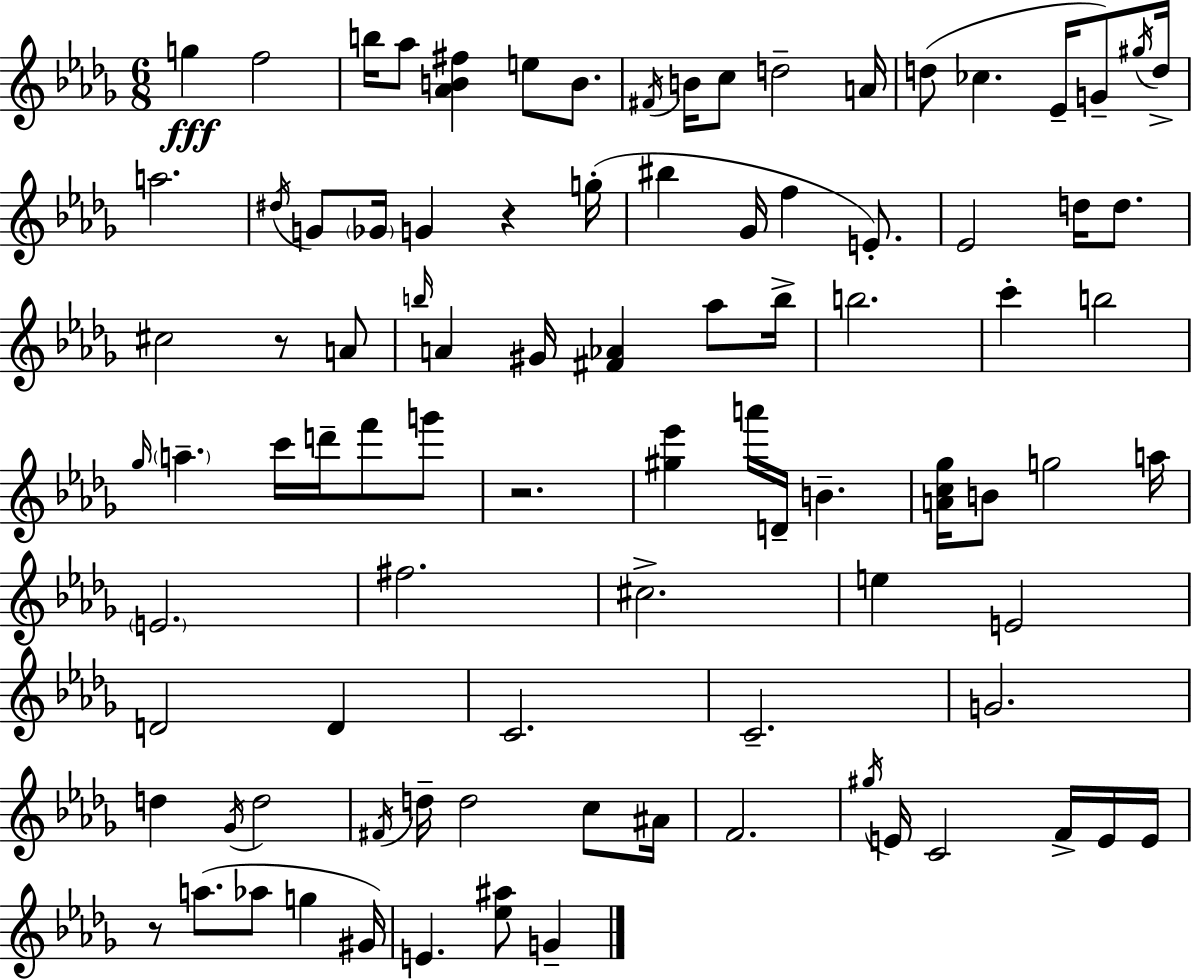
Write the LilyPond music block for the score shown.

{
  \clef treble
  \numericTimeSignature
  \time 6/8
  \key bes \minor
  g''4\fff f''2 | b''16 aes''8 <aes' b' fis''>4 e''8 b'8. | \acciaccatura { fis'16 } b'16 c''8 d''2-- a'16 | d''8( ces''4. ees'16-- g'8--) \acciaccatura { gis''16 } d''16-> | \break a''2. | \acciaccatura { dis''16 } g'8 \parenthesize ges'16 g'4 r4 g''16-.( | bis''4 ges'16 f''4 e'8.-.) | ees'2 d''16 d''8. | \break cis''2 r8 a'8 | \grace { b''16 } a'4 gis'16 <fis' aes'>4 aes''8 b''16-> | b''2. | c'''4-. b''2 | \break \grace { ges''16 } \parenthesize a''4.-- c'''16 d'''16-- f'''8 g'''8 | r2. | <gis'' ees'''>4 a'''16 d'16-- b'4.-- | <a' c'' ges''>16 b'8 g''2 a''16 | \break \parenthesize e'2. | fis''2. | cis''2.-> | e''4 e'2 | \break d'2 d'4 | c'2. | c'2.-- | g'2. | \break d''4 \acciaccatura { ges'16 } d''2 | \acciaccatura { fis'16 } d''16-- d''2 c''8 ais'16 | f'2. | \acciaccatura { gis''16 } e'16 c'2 f'16-> e'16 e'16 | \break r8 a''8.( aes''8 g''4 gis'16) | e'4. <ees'' ais''>8 g'4-- | \bar "|."
}